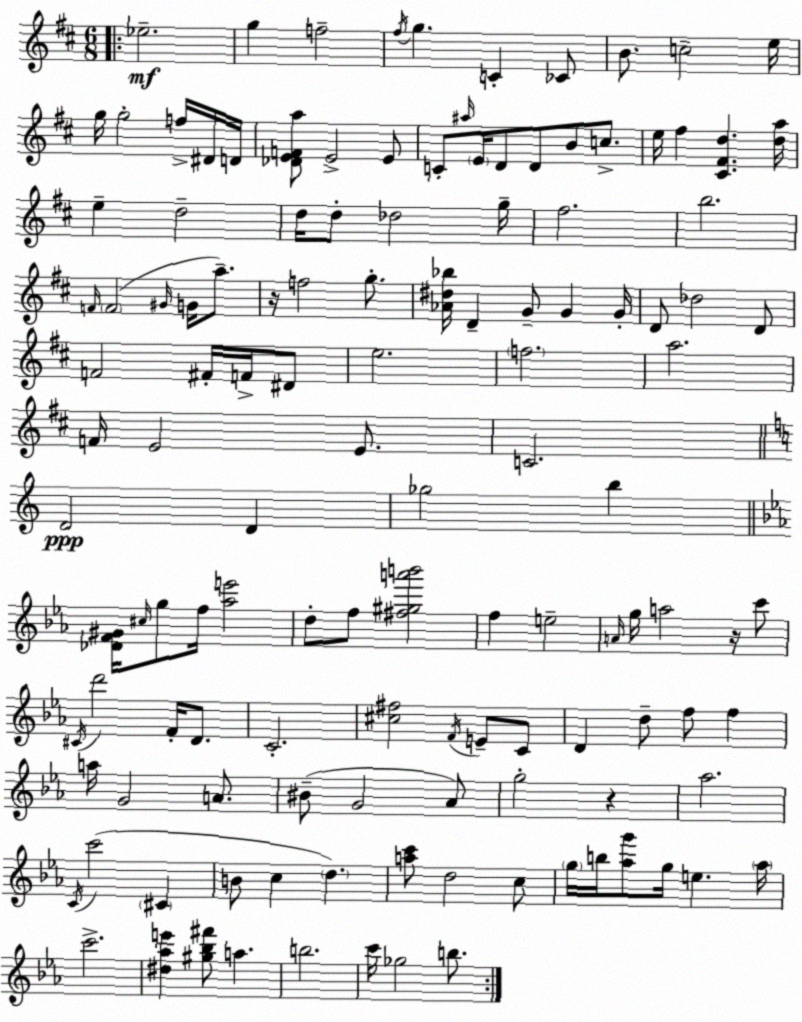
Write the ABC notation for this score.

X:1
T:
M:6/8
L:1/8
K:D
|: !mf!!tenuto!_e6 | g2 !tenuto!=f4 | {/f/2} g3 .=C2 _C | B3/2 !tenuto!=c4 e/2 |
g/2 .g4 !accent!=f/2 ^D/2 =D/2 | [_DE=Fa] !accent!E4 E | .=C {^a/2} E/2 D D B !accent!=c3/2 | e/2 f2 [CFd]3 [da]/2 |
!tenuto!e2 !tenuto!d4 | d/2 .d _d4 !tenuto!g/2 | f6 | b6 |
{=F/2} (=F4 {^G/2} =G/2 !tenuto!a3/2) | z/2 =f4 .g3/2 | [_A^d_b]/2 !tenuto!=D2 !tenuto!G G2 .G/2 | D _d4 =D |
=F4 .^F/2 !accent!=F/2 ^D | e6 | =f6 | a6 |
=F/2 E4 E3/2 | =C6 ||
K:Am
!ppp!D4 D2 | _g4 b2 ||
K:Eb
[_DF^G]/2 {^c/2} =g f/2 [a=e']4 | .d f [^f^g=a'=b']4 | f2 !tenuto!=e4 | {=A/2} g/2 =a4 z/2 c' |
{/^C/2} d'4 .F/2 D3/2 | .C6 | [^c^f]4 {/=F/2} !tenuto!=E =C | D2 !tenuto!d f f2 |
=a/2 G4 =A3/2 | (!tenuto!^B G4 A) | .g4 z2 | a6 |
{/C/2} (c'4 ^C2 | =B c2 d3) | [=ac'] d4 c | g/2 =b/2 [ag'] g/2 =e3 a/2 |
!accent!c'6 | [^da=e']2 [^gb^f'] =a3 | =b6 | c'/2 _g4 =b3/2 :|